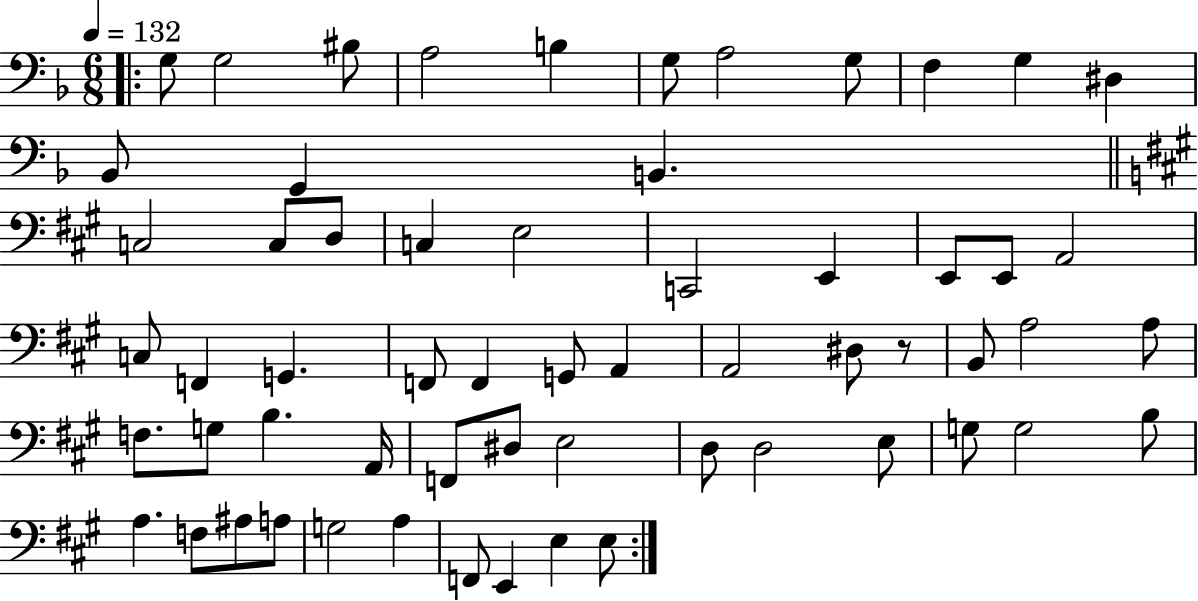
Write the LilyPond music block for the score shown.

{
  \clef bass
  \numericTimeSignature
  \time 6/8
  \key f \major
  \tempo 4 = 132
  \repeat volta 2 { \bar ".|:" g8 g2 bis8 | a2 b4 | g8 a2 g8 | f4 g4 dis4 | \break bes,8 g,4 b,4. | \bar "||" \break \key a \major c2 c8 d8 | c4 e2 | c,2 e,4 | e,8 e,8 a,2 | \break c8 f,4 g,4. | f,8 f,4 g,8 a,4 | a,2 dis8 r8 | b,8 a2 a8 | \break f8. g8 b4. a,16 | f,8 dis8 e2 | d8 d2 e8 | g8 g2 b8 | \break a4. f8 ais8 a8 | g2 a4 | f,8 e,4 e4 e8 | }
}